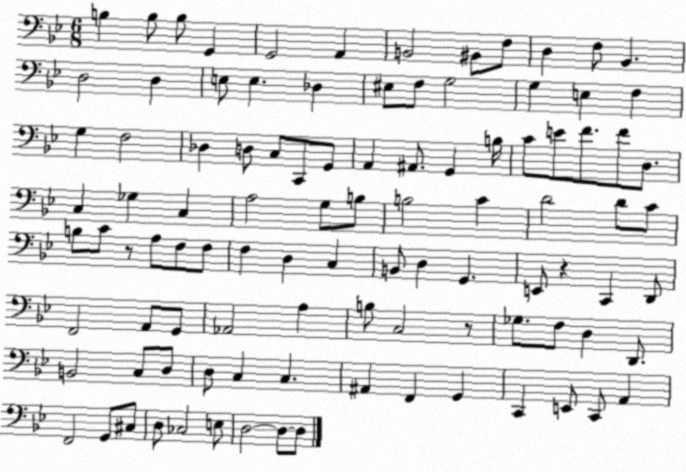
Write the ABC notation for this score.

X:1
T:
M:6/8
L:1/8
K:Bb clef=bass
=B,2 =B, =B, G,,2 | G,,4 A,,2 | =B,,4 ^B,, F, | D,2 F, B,,3 |
D,4 D,2 | =E, =E,3 _D,2 | ^E, F, G,4 | G,2 =E,2 F,2 |
G,2 F,4 | _D,2 =D, C, C,, G,, | A,,2 ^A,,3/2 G,,2 =B,/2 | C =E F3/2 F D,3/2 |
C,2 _G,2 C,2 | A,4 G, =B, | =B,4 C2 | D4 D C |
=B, C z A, F, F, | F,2 D,2 C,2 | =B,, D,2 G,,3 | =E,, z2 C,,2 D,, |
F,,4 A,, G,, | _A,,4 =A,2 | =B, C,4 z | _G,3/2 F, D,2 D,,3/2 |
=B,,4 C, D, | D, C,2 C,3 | ^A,,2 F,,2 G,,2 | C,,2 =E,, C,, A,,2 |
F,,4 G,, ^C, | D, _C,4 =E, | D,4- D,- D, |]